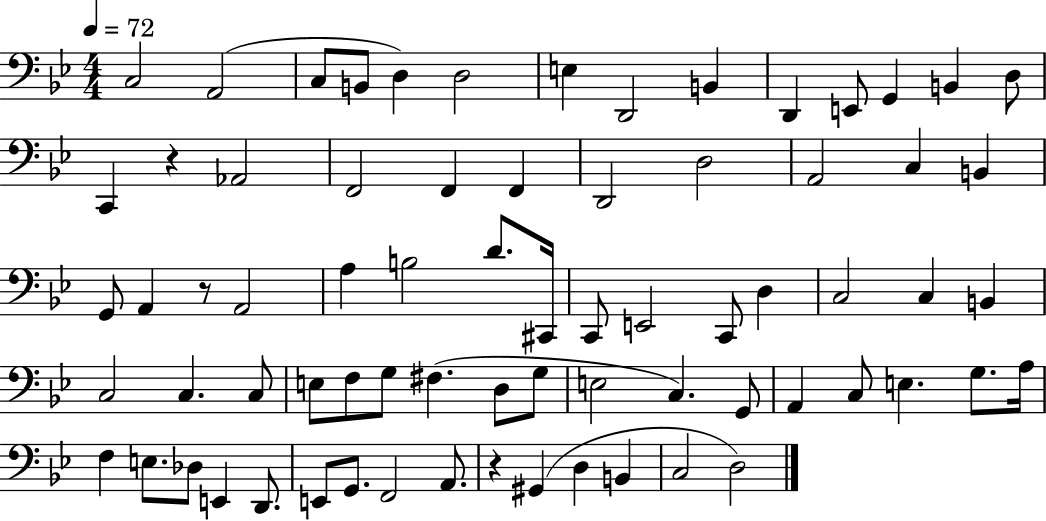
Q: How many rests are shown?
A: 3